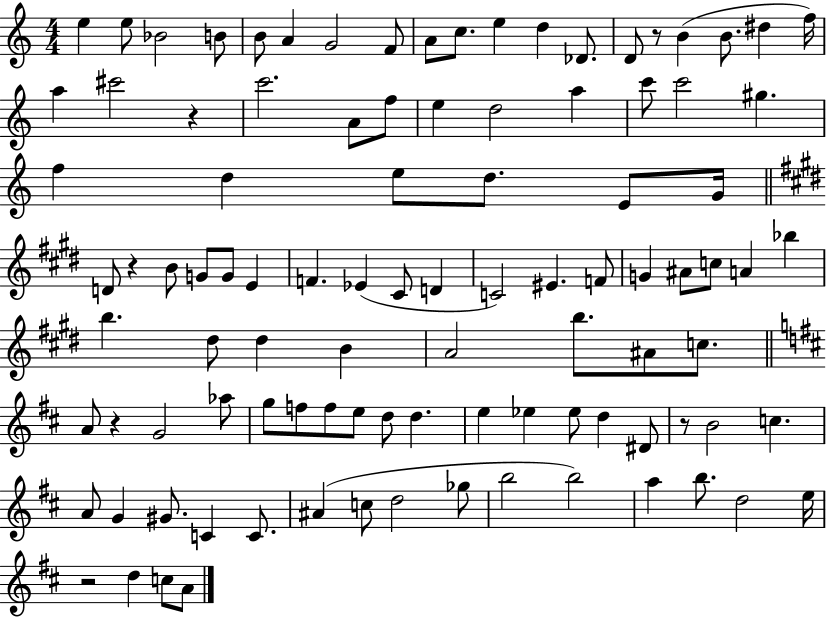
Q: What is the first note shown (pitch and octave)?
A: E5